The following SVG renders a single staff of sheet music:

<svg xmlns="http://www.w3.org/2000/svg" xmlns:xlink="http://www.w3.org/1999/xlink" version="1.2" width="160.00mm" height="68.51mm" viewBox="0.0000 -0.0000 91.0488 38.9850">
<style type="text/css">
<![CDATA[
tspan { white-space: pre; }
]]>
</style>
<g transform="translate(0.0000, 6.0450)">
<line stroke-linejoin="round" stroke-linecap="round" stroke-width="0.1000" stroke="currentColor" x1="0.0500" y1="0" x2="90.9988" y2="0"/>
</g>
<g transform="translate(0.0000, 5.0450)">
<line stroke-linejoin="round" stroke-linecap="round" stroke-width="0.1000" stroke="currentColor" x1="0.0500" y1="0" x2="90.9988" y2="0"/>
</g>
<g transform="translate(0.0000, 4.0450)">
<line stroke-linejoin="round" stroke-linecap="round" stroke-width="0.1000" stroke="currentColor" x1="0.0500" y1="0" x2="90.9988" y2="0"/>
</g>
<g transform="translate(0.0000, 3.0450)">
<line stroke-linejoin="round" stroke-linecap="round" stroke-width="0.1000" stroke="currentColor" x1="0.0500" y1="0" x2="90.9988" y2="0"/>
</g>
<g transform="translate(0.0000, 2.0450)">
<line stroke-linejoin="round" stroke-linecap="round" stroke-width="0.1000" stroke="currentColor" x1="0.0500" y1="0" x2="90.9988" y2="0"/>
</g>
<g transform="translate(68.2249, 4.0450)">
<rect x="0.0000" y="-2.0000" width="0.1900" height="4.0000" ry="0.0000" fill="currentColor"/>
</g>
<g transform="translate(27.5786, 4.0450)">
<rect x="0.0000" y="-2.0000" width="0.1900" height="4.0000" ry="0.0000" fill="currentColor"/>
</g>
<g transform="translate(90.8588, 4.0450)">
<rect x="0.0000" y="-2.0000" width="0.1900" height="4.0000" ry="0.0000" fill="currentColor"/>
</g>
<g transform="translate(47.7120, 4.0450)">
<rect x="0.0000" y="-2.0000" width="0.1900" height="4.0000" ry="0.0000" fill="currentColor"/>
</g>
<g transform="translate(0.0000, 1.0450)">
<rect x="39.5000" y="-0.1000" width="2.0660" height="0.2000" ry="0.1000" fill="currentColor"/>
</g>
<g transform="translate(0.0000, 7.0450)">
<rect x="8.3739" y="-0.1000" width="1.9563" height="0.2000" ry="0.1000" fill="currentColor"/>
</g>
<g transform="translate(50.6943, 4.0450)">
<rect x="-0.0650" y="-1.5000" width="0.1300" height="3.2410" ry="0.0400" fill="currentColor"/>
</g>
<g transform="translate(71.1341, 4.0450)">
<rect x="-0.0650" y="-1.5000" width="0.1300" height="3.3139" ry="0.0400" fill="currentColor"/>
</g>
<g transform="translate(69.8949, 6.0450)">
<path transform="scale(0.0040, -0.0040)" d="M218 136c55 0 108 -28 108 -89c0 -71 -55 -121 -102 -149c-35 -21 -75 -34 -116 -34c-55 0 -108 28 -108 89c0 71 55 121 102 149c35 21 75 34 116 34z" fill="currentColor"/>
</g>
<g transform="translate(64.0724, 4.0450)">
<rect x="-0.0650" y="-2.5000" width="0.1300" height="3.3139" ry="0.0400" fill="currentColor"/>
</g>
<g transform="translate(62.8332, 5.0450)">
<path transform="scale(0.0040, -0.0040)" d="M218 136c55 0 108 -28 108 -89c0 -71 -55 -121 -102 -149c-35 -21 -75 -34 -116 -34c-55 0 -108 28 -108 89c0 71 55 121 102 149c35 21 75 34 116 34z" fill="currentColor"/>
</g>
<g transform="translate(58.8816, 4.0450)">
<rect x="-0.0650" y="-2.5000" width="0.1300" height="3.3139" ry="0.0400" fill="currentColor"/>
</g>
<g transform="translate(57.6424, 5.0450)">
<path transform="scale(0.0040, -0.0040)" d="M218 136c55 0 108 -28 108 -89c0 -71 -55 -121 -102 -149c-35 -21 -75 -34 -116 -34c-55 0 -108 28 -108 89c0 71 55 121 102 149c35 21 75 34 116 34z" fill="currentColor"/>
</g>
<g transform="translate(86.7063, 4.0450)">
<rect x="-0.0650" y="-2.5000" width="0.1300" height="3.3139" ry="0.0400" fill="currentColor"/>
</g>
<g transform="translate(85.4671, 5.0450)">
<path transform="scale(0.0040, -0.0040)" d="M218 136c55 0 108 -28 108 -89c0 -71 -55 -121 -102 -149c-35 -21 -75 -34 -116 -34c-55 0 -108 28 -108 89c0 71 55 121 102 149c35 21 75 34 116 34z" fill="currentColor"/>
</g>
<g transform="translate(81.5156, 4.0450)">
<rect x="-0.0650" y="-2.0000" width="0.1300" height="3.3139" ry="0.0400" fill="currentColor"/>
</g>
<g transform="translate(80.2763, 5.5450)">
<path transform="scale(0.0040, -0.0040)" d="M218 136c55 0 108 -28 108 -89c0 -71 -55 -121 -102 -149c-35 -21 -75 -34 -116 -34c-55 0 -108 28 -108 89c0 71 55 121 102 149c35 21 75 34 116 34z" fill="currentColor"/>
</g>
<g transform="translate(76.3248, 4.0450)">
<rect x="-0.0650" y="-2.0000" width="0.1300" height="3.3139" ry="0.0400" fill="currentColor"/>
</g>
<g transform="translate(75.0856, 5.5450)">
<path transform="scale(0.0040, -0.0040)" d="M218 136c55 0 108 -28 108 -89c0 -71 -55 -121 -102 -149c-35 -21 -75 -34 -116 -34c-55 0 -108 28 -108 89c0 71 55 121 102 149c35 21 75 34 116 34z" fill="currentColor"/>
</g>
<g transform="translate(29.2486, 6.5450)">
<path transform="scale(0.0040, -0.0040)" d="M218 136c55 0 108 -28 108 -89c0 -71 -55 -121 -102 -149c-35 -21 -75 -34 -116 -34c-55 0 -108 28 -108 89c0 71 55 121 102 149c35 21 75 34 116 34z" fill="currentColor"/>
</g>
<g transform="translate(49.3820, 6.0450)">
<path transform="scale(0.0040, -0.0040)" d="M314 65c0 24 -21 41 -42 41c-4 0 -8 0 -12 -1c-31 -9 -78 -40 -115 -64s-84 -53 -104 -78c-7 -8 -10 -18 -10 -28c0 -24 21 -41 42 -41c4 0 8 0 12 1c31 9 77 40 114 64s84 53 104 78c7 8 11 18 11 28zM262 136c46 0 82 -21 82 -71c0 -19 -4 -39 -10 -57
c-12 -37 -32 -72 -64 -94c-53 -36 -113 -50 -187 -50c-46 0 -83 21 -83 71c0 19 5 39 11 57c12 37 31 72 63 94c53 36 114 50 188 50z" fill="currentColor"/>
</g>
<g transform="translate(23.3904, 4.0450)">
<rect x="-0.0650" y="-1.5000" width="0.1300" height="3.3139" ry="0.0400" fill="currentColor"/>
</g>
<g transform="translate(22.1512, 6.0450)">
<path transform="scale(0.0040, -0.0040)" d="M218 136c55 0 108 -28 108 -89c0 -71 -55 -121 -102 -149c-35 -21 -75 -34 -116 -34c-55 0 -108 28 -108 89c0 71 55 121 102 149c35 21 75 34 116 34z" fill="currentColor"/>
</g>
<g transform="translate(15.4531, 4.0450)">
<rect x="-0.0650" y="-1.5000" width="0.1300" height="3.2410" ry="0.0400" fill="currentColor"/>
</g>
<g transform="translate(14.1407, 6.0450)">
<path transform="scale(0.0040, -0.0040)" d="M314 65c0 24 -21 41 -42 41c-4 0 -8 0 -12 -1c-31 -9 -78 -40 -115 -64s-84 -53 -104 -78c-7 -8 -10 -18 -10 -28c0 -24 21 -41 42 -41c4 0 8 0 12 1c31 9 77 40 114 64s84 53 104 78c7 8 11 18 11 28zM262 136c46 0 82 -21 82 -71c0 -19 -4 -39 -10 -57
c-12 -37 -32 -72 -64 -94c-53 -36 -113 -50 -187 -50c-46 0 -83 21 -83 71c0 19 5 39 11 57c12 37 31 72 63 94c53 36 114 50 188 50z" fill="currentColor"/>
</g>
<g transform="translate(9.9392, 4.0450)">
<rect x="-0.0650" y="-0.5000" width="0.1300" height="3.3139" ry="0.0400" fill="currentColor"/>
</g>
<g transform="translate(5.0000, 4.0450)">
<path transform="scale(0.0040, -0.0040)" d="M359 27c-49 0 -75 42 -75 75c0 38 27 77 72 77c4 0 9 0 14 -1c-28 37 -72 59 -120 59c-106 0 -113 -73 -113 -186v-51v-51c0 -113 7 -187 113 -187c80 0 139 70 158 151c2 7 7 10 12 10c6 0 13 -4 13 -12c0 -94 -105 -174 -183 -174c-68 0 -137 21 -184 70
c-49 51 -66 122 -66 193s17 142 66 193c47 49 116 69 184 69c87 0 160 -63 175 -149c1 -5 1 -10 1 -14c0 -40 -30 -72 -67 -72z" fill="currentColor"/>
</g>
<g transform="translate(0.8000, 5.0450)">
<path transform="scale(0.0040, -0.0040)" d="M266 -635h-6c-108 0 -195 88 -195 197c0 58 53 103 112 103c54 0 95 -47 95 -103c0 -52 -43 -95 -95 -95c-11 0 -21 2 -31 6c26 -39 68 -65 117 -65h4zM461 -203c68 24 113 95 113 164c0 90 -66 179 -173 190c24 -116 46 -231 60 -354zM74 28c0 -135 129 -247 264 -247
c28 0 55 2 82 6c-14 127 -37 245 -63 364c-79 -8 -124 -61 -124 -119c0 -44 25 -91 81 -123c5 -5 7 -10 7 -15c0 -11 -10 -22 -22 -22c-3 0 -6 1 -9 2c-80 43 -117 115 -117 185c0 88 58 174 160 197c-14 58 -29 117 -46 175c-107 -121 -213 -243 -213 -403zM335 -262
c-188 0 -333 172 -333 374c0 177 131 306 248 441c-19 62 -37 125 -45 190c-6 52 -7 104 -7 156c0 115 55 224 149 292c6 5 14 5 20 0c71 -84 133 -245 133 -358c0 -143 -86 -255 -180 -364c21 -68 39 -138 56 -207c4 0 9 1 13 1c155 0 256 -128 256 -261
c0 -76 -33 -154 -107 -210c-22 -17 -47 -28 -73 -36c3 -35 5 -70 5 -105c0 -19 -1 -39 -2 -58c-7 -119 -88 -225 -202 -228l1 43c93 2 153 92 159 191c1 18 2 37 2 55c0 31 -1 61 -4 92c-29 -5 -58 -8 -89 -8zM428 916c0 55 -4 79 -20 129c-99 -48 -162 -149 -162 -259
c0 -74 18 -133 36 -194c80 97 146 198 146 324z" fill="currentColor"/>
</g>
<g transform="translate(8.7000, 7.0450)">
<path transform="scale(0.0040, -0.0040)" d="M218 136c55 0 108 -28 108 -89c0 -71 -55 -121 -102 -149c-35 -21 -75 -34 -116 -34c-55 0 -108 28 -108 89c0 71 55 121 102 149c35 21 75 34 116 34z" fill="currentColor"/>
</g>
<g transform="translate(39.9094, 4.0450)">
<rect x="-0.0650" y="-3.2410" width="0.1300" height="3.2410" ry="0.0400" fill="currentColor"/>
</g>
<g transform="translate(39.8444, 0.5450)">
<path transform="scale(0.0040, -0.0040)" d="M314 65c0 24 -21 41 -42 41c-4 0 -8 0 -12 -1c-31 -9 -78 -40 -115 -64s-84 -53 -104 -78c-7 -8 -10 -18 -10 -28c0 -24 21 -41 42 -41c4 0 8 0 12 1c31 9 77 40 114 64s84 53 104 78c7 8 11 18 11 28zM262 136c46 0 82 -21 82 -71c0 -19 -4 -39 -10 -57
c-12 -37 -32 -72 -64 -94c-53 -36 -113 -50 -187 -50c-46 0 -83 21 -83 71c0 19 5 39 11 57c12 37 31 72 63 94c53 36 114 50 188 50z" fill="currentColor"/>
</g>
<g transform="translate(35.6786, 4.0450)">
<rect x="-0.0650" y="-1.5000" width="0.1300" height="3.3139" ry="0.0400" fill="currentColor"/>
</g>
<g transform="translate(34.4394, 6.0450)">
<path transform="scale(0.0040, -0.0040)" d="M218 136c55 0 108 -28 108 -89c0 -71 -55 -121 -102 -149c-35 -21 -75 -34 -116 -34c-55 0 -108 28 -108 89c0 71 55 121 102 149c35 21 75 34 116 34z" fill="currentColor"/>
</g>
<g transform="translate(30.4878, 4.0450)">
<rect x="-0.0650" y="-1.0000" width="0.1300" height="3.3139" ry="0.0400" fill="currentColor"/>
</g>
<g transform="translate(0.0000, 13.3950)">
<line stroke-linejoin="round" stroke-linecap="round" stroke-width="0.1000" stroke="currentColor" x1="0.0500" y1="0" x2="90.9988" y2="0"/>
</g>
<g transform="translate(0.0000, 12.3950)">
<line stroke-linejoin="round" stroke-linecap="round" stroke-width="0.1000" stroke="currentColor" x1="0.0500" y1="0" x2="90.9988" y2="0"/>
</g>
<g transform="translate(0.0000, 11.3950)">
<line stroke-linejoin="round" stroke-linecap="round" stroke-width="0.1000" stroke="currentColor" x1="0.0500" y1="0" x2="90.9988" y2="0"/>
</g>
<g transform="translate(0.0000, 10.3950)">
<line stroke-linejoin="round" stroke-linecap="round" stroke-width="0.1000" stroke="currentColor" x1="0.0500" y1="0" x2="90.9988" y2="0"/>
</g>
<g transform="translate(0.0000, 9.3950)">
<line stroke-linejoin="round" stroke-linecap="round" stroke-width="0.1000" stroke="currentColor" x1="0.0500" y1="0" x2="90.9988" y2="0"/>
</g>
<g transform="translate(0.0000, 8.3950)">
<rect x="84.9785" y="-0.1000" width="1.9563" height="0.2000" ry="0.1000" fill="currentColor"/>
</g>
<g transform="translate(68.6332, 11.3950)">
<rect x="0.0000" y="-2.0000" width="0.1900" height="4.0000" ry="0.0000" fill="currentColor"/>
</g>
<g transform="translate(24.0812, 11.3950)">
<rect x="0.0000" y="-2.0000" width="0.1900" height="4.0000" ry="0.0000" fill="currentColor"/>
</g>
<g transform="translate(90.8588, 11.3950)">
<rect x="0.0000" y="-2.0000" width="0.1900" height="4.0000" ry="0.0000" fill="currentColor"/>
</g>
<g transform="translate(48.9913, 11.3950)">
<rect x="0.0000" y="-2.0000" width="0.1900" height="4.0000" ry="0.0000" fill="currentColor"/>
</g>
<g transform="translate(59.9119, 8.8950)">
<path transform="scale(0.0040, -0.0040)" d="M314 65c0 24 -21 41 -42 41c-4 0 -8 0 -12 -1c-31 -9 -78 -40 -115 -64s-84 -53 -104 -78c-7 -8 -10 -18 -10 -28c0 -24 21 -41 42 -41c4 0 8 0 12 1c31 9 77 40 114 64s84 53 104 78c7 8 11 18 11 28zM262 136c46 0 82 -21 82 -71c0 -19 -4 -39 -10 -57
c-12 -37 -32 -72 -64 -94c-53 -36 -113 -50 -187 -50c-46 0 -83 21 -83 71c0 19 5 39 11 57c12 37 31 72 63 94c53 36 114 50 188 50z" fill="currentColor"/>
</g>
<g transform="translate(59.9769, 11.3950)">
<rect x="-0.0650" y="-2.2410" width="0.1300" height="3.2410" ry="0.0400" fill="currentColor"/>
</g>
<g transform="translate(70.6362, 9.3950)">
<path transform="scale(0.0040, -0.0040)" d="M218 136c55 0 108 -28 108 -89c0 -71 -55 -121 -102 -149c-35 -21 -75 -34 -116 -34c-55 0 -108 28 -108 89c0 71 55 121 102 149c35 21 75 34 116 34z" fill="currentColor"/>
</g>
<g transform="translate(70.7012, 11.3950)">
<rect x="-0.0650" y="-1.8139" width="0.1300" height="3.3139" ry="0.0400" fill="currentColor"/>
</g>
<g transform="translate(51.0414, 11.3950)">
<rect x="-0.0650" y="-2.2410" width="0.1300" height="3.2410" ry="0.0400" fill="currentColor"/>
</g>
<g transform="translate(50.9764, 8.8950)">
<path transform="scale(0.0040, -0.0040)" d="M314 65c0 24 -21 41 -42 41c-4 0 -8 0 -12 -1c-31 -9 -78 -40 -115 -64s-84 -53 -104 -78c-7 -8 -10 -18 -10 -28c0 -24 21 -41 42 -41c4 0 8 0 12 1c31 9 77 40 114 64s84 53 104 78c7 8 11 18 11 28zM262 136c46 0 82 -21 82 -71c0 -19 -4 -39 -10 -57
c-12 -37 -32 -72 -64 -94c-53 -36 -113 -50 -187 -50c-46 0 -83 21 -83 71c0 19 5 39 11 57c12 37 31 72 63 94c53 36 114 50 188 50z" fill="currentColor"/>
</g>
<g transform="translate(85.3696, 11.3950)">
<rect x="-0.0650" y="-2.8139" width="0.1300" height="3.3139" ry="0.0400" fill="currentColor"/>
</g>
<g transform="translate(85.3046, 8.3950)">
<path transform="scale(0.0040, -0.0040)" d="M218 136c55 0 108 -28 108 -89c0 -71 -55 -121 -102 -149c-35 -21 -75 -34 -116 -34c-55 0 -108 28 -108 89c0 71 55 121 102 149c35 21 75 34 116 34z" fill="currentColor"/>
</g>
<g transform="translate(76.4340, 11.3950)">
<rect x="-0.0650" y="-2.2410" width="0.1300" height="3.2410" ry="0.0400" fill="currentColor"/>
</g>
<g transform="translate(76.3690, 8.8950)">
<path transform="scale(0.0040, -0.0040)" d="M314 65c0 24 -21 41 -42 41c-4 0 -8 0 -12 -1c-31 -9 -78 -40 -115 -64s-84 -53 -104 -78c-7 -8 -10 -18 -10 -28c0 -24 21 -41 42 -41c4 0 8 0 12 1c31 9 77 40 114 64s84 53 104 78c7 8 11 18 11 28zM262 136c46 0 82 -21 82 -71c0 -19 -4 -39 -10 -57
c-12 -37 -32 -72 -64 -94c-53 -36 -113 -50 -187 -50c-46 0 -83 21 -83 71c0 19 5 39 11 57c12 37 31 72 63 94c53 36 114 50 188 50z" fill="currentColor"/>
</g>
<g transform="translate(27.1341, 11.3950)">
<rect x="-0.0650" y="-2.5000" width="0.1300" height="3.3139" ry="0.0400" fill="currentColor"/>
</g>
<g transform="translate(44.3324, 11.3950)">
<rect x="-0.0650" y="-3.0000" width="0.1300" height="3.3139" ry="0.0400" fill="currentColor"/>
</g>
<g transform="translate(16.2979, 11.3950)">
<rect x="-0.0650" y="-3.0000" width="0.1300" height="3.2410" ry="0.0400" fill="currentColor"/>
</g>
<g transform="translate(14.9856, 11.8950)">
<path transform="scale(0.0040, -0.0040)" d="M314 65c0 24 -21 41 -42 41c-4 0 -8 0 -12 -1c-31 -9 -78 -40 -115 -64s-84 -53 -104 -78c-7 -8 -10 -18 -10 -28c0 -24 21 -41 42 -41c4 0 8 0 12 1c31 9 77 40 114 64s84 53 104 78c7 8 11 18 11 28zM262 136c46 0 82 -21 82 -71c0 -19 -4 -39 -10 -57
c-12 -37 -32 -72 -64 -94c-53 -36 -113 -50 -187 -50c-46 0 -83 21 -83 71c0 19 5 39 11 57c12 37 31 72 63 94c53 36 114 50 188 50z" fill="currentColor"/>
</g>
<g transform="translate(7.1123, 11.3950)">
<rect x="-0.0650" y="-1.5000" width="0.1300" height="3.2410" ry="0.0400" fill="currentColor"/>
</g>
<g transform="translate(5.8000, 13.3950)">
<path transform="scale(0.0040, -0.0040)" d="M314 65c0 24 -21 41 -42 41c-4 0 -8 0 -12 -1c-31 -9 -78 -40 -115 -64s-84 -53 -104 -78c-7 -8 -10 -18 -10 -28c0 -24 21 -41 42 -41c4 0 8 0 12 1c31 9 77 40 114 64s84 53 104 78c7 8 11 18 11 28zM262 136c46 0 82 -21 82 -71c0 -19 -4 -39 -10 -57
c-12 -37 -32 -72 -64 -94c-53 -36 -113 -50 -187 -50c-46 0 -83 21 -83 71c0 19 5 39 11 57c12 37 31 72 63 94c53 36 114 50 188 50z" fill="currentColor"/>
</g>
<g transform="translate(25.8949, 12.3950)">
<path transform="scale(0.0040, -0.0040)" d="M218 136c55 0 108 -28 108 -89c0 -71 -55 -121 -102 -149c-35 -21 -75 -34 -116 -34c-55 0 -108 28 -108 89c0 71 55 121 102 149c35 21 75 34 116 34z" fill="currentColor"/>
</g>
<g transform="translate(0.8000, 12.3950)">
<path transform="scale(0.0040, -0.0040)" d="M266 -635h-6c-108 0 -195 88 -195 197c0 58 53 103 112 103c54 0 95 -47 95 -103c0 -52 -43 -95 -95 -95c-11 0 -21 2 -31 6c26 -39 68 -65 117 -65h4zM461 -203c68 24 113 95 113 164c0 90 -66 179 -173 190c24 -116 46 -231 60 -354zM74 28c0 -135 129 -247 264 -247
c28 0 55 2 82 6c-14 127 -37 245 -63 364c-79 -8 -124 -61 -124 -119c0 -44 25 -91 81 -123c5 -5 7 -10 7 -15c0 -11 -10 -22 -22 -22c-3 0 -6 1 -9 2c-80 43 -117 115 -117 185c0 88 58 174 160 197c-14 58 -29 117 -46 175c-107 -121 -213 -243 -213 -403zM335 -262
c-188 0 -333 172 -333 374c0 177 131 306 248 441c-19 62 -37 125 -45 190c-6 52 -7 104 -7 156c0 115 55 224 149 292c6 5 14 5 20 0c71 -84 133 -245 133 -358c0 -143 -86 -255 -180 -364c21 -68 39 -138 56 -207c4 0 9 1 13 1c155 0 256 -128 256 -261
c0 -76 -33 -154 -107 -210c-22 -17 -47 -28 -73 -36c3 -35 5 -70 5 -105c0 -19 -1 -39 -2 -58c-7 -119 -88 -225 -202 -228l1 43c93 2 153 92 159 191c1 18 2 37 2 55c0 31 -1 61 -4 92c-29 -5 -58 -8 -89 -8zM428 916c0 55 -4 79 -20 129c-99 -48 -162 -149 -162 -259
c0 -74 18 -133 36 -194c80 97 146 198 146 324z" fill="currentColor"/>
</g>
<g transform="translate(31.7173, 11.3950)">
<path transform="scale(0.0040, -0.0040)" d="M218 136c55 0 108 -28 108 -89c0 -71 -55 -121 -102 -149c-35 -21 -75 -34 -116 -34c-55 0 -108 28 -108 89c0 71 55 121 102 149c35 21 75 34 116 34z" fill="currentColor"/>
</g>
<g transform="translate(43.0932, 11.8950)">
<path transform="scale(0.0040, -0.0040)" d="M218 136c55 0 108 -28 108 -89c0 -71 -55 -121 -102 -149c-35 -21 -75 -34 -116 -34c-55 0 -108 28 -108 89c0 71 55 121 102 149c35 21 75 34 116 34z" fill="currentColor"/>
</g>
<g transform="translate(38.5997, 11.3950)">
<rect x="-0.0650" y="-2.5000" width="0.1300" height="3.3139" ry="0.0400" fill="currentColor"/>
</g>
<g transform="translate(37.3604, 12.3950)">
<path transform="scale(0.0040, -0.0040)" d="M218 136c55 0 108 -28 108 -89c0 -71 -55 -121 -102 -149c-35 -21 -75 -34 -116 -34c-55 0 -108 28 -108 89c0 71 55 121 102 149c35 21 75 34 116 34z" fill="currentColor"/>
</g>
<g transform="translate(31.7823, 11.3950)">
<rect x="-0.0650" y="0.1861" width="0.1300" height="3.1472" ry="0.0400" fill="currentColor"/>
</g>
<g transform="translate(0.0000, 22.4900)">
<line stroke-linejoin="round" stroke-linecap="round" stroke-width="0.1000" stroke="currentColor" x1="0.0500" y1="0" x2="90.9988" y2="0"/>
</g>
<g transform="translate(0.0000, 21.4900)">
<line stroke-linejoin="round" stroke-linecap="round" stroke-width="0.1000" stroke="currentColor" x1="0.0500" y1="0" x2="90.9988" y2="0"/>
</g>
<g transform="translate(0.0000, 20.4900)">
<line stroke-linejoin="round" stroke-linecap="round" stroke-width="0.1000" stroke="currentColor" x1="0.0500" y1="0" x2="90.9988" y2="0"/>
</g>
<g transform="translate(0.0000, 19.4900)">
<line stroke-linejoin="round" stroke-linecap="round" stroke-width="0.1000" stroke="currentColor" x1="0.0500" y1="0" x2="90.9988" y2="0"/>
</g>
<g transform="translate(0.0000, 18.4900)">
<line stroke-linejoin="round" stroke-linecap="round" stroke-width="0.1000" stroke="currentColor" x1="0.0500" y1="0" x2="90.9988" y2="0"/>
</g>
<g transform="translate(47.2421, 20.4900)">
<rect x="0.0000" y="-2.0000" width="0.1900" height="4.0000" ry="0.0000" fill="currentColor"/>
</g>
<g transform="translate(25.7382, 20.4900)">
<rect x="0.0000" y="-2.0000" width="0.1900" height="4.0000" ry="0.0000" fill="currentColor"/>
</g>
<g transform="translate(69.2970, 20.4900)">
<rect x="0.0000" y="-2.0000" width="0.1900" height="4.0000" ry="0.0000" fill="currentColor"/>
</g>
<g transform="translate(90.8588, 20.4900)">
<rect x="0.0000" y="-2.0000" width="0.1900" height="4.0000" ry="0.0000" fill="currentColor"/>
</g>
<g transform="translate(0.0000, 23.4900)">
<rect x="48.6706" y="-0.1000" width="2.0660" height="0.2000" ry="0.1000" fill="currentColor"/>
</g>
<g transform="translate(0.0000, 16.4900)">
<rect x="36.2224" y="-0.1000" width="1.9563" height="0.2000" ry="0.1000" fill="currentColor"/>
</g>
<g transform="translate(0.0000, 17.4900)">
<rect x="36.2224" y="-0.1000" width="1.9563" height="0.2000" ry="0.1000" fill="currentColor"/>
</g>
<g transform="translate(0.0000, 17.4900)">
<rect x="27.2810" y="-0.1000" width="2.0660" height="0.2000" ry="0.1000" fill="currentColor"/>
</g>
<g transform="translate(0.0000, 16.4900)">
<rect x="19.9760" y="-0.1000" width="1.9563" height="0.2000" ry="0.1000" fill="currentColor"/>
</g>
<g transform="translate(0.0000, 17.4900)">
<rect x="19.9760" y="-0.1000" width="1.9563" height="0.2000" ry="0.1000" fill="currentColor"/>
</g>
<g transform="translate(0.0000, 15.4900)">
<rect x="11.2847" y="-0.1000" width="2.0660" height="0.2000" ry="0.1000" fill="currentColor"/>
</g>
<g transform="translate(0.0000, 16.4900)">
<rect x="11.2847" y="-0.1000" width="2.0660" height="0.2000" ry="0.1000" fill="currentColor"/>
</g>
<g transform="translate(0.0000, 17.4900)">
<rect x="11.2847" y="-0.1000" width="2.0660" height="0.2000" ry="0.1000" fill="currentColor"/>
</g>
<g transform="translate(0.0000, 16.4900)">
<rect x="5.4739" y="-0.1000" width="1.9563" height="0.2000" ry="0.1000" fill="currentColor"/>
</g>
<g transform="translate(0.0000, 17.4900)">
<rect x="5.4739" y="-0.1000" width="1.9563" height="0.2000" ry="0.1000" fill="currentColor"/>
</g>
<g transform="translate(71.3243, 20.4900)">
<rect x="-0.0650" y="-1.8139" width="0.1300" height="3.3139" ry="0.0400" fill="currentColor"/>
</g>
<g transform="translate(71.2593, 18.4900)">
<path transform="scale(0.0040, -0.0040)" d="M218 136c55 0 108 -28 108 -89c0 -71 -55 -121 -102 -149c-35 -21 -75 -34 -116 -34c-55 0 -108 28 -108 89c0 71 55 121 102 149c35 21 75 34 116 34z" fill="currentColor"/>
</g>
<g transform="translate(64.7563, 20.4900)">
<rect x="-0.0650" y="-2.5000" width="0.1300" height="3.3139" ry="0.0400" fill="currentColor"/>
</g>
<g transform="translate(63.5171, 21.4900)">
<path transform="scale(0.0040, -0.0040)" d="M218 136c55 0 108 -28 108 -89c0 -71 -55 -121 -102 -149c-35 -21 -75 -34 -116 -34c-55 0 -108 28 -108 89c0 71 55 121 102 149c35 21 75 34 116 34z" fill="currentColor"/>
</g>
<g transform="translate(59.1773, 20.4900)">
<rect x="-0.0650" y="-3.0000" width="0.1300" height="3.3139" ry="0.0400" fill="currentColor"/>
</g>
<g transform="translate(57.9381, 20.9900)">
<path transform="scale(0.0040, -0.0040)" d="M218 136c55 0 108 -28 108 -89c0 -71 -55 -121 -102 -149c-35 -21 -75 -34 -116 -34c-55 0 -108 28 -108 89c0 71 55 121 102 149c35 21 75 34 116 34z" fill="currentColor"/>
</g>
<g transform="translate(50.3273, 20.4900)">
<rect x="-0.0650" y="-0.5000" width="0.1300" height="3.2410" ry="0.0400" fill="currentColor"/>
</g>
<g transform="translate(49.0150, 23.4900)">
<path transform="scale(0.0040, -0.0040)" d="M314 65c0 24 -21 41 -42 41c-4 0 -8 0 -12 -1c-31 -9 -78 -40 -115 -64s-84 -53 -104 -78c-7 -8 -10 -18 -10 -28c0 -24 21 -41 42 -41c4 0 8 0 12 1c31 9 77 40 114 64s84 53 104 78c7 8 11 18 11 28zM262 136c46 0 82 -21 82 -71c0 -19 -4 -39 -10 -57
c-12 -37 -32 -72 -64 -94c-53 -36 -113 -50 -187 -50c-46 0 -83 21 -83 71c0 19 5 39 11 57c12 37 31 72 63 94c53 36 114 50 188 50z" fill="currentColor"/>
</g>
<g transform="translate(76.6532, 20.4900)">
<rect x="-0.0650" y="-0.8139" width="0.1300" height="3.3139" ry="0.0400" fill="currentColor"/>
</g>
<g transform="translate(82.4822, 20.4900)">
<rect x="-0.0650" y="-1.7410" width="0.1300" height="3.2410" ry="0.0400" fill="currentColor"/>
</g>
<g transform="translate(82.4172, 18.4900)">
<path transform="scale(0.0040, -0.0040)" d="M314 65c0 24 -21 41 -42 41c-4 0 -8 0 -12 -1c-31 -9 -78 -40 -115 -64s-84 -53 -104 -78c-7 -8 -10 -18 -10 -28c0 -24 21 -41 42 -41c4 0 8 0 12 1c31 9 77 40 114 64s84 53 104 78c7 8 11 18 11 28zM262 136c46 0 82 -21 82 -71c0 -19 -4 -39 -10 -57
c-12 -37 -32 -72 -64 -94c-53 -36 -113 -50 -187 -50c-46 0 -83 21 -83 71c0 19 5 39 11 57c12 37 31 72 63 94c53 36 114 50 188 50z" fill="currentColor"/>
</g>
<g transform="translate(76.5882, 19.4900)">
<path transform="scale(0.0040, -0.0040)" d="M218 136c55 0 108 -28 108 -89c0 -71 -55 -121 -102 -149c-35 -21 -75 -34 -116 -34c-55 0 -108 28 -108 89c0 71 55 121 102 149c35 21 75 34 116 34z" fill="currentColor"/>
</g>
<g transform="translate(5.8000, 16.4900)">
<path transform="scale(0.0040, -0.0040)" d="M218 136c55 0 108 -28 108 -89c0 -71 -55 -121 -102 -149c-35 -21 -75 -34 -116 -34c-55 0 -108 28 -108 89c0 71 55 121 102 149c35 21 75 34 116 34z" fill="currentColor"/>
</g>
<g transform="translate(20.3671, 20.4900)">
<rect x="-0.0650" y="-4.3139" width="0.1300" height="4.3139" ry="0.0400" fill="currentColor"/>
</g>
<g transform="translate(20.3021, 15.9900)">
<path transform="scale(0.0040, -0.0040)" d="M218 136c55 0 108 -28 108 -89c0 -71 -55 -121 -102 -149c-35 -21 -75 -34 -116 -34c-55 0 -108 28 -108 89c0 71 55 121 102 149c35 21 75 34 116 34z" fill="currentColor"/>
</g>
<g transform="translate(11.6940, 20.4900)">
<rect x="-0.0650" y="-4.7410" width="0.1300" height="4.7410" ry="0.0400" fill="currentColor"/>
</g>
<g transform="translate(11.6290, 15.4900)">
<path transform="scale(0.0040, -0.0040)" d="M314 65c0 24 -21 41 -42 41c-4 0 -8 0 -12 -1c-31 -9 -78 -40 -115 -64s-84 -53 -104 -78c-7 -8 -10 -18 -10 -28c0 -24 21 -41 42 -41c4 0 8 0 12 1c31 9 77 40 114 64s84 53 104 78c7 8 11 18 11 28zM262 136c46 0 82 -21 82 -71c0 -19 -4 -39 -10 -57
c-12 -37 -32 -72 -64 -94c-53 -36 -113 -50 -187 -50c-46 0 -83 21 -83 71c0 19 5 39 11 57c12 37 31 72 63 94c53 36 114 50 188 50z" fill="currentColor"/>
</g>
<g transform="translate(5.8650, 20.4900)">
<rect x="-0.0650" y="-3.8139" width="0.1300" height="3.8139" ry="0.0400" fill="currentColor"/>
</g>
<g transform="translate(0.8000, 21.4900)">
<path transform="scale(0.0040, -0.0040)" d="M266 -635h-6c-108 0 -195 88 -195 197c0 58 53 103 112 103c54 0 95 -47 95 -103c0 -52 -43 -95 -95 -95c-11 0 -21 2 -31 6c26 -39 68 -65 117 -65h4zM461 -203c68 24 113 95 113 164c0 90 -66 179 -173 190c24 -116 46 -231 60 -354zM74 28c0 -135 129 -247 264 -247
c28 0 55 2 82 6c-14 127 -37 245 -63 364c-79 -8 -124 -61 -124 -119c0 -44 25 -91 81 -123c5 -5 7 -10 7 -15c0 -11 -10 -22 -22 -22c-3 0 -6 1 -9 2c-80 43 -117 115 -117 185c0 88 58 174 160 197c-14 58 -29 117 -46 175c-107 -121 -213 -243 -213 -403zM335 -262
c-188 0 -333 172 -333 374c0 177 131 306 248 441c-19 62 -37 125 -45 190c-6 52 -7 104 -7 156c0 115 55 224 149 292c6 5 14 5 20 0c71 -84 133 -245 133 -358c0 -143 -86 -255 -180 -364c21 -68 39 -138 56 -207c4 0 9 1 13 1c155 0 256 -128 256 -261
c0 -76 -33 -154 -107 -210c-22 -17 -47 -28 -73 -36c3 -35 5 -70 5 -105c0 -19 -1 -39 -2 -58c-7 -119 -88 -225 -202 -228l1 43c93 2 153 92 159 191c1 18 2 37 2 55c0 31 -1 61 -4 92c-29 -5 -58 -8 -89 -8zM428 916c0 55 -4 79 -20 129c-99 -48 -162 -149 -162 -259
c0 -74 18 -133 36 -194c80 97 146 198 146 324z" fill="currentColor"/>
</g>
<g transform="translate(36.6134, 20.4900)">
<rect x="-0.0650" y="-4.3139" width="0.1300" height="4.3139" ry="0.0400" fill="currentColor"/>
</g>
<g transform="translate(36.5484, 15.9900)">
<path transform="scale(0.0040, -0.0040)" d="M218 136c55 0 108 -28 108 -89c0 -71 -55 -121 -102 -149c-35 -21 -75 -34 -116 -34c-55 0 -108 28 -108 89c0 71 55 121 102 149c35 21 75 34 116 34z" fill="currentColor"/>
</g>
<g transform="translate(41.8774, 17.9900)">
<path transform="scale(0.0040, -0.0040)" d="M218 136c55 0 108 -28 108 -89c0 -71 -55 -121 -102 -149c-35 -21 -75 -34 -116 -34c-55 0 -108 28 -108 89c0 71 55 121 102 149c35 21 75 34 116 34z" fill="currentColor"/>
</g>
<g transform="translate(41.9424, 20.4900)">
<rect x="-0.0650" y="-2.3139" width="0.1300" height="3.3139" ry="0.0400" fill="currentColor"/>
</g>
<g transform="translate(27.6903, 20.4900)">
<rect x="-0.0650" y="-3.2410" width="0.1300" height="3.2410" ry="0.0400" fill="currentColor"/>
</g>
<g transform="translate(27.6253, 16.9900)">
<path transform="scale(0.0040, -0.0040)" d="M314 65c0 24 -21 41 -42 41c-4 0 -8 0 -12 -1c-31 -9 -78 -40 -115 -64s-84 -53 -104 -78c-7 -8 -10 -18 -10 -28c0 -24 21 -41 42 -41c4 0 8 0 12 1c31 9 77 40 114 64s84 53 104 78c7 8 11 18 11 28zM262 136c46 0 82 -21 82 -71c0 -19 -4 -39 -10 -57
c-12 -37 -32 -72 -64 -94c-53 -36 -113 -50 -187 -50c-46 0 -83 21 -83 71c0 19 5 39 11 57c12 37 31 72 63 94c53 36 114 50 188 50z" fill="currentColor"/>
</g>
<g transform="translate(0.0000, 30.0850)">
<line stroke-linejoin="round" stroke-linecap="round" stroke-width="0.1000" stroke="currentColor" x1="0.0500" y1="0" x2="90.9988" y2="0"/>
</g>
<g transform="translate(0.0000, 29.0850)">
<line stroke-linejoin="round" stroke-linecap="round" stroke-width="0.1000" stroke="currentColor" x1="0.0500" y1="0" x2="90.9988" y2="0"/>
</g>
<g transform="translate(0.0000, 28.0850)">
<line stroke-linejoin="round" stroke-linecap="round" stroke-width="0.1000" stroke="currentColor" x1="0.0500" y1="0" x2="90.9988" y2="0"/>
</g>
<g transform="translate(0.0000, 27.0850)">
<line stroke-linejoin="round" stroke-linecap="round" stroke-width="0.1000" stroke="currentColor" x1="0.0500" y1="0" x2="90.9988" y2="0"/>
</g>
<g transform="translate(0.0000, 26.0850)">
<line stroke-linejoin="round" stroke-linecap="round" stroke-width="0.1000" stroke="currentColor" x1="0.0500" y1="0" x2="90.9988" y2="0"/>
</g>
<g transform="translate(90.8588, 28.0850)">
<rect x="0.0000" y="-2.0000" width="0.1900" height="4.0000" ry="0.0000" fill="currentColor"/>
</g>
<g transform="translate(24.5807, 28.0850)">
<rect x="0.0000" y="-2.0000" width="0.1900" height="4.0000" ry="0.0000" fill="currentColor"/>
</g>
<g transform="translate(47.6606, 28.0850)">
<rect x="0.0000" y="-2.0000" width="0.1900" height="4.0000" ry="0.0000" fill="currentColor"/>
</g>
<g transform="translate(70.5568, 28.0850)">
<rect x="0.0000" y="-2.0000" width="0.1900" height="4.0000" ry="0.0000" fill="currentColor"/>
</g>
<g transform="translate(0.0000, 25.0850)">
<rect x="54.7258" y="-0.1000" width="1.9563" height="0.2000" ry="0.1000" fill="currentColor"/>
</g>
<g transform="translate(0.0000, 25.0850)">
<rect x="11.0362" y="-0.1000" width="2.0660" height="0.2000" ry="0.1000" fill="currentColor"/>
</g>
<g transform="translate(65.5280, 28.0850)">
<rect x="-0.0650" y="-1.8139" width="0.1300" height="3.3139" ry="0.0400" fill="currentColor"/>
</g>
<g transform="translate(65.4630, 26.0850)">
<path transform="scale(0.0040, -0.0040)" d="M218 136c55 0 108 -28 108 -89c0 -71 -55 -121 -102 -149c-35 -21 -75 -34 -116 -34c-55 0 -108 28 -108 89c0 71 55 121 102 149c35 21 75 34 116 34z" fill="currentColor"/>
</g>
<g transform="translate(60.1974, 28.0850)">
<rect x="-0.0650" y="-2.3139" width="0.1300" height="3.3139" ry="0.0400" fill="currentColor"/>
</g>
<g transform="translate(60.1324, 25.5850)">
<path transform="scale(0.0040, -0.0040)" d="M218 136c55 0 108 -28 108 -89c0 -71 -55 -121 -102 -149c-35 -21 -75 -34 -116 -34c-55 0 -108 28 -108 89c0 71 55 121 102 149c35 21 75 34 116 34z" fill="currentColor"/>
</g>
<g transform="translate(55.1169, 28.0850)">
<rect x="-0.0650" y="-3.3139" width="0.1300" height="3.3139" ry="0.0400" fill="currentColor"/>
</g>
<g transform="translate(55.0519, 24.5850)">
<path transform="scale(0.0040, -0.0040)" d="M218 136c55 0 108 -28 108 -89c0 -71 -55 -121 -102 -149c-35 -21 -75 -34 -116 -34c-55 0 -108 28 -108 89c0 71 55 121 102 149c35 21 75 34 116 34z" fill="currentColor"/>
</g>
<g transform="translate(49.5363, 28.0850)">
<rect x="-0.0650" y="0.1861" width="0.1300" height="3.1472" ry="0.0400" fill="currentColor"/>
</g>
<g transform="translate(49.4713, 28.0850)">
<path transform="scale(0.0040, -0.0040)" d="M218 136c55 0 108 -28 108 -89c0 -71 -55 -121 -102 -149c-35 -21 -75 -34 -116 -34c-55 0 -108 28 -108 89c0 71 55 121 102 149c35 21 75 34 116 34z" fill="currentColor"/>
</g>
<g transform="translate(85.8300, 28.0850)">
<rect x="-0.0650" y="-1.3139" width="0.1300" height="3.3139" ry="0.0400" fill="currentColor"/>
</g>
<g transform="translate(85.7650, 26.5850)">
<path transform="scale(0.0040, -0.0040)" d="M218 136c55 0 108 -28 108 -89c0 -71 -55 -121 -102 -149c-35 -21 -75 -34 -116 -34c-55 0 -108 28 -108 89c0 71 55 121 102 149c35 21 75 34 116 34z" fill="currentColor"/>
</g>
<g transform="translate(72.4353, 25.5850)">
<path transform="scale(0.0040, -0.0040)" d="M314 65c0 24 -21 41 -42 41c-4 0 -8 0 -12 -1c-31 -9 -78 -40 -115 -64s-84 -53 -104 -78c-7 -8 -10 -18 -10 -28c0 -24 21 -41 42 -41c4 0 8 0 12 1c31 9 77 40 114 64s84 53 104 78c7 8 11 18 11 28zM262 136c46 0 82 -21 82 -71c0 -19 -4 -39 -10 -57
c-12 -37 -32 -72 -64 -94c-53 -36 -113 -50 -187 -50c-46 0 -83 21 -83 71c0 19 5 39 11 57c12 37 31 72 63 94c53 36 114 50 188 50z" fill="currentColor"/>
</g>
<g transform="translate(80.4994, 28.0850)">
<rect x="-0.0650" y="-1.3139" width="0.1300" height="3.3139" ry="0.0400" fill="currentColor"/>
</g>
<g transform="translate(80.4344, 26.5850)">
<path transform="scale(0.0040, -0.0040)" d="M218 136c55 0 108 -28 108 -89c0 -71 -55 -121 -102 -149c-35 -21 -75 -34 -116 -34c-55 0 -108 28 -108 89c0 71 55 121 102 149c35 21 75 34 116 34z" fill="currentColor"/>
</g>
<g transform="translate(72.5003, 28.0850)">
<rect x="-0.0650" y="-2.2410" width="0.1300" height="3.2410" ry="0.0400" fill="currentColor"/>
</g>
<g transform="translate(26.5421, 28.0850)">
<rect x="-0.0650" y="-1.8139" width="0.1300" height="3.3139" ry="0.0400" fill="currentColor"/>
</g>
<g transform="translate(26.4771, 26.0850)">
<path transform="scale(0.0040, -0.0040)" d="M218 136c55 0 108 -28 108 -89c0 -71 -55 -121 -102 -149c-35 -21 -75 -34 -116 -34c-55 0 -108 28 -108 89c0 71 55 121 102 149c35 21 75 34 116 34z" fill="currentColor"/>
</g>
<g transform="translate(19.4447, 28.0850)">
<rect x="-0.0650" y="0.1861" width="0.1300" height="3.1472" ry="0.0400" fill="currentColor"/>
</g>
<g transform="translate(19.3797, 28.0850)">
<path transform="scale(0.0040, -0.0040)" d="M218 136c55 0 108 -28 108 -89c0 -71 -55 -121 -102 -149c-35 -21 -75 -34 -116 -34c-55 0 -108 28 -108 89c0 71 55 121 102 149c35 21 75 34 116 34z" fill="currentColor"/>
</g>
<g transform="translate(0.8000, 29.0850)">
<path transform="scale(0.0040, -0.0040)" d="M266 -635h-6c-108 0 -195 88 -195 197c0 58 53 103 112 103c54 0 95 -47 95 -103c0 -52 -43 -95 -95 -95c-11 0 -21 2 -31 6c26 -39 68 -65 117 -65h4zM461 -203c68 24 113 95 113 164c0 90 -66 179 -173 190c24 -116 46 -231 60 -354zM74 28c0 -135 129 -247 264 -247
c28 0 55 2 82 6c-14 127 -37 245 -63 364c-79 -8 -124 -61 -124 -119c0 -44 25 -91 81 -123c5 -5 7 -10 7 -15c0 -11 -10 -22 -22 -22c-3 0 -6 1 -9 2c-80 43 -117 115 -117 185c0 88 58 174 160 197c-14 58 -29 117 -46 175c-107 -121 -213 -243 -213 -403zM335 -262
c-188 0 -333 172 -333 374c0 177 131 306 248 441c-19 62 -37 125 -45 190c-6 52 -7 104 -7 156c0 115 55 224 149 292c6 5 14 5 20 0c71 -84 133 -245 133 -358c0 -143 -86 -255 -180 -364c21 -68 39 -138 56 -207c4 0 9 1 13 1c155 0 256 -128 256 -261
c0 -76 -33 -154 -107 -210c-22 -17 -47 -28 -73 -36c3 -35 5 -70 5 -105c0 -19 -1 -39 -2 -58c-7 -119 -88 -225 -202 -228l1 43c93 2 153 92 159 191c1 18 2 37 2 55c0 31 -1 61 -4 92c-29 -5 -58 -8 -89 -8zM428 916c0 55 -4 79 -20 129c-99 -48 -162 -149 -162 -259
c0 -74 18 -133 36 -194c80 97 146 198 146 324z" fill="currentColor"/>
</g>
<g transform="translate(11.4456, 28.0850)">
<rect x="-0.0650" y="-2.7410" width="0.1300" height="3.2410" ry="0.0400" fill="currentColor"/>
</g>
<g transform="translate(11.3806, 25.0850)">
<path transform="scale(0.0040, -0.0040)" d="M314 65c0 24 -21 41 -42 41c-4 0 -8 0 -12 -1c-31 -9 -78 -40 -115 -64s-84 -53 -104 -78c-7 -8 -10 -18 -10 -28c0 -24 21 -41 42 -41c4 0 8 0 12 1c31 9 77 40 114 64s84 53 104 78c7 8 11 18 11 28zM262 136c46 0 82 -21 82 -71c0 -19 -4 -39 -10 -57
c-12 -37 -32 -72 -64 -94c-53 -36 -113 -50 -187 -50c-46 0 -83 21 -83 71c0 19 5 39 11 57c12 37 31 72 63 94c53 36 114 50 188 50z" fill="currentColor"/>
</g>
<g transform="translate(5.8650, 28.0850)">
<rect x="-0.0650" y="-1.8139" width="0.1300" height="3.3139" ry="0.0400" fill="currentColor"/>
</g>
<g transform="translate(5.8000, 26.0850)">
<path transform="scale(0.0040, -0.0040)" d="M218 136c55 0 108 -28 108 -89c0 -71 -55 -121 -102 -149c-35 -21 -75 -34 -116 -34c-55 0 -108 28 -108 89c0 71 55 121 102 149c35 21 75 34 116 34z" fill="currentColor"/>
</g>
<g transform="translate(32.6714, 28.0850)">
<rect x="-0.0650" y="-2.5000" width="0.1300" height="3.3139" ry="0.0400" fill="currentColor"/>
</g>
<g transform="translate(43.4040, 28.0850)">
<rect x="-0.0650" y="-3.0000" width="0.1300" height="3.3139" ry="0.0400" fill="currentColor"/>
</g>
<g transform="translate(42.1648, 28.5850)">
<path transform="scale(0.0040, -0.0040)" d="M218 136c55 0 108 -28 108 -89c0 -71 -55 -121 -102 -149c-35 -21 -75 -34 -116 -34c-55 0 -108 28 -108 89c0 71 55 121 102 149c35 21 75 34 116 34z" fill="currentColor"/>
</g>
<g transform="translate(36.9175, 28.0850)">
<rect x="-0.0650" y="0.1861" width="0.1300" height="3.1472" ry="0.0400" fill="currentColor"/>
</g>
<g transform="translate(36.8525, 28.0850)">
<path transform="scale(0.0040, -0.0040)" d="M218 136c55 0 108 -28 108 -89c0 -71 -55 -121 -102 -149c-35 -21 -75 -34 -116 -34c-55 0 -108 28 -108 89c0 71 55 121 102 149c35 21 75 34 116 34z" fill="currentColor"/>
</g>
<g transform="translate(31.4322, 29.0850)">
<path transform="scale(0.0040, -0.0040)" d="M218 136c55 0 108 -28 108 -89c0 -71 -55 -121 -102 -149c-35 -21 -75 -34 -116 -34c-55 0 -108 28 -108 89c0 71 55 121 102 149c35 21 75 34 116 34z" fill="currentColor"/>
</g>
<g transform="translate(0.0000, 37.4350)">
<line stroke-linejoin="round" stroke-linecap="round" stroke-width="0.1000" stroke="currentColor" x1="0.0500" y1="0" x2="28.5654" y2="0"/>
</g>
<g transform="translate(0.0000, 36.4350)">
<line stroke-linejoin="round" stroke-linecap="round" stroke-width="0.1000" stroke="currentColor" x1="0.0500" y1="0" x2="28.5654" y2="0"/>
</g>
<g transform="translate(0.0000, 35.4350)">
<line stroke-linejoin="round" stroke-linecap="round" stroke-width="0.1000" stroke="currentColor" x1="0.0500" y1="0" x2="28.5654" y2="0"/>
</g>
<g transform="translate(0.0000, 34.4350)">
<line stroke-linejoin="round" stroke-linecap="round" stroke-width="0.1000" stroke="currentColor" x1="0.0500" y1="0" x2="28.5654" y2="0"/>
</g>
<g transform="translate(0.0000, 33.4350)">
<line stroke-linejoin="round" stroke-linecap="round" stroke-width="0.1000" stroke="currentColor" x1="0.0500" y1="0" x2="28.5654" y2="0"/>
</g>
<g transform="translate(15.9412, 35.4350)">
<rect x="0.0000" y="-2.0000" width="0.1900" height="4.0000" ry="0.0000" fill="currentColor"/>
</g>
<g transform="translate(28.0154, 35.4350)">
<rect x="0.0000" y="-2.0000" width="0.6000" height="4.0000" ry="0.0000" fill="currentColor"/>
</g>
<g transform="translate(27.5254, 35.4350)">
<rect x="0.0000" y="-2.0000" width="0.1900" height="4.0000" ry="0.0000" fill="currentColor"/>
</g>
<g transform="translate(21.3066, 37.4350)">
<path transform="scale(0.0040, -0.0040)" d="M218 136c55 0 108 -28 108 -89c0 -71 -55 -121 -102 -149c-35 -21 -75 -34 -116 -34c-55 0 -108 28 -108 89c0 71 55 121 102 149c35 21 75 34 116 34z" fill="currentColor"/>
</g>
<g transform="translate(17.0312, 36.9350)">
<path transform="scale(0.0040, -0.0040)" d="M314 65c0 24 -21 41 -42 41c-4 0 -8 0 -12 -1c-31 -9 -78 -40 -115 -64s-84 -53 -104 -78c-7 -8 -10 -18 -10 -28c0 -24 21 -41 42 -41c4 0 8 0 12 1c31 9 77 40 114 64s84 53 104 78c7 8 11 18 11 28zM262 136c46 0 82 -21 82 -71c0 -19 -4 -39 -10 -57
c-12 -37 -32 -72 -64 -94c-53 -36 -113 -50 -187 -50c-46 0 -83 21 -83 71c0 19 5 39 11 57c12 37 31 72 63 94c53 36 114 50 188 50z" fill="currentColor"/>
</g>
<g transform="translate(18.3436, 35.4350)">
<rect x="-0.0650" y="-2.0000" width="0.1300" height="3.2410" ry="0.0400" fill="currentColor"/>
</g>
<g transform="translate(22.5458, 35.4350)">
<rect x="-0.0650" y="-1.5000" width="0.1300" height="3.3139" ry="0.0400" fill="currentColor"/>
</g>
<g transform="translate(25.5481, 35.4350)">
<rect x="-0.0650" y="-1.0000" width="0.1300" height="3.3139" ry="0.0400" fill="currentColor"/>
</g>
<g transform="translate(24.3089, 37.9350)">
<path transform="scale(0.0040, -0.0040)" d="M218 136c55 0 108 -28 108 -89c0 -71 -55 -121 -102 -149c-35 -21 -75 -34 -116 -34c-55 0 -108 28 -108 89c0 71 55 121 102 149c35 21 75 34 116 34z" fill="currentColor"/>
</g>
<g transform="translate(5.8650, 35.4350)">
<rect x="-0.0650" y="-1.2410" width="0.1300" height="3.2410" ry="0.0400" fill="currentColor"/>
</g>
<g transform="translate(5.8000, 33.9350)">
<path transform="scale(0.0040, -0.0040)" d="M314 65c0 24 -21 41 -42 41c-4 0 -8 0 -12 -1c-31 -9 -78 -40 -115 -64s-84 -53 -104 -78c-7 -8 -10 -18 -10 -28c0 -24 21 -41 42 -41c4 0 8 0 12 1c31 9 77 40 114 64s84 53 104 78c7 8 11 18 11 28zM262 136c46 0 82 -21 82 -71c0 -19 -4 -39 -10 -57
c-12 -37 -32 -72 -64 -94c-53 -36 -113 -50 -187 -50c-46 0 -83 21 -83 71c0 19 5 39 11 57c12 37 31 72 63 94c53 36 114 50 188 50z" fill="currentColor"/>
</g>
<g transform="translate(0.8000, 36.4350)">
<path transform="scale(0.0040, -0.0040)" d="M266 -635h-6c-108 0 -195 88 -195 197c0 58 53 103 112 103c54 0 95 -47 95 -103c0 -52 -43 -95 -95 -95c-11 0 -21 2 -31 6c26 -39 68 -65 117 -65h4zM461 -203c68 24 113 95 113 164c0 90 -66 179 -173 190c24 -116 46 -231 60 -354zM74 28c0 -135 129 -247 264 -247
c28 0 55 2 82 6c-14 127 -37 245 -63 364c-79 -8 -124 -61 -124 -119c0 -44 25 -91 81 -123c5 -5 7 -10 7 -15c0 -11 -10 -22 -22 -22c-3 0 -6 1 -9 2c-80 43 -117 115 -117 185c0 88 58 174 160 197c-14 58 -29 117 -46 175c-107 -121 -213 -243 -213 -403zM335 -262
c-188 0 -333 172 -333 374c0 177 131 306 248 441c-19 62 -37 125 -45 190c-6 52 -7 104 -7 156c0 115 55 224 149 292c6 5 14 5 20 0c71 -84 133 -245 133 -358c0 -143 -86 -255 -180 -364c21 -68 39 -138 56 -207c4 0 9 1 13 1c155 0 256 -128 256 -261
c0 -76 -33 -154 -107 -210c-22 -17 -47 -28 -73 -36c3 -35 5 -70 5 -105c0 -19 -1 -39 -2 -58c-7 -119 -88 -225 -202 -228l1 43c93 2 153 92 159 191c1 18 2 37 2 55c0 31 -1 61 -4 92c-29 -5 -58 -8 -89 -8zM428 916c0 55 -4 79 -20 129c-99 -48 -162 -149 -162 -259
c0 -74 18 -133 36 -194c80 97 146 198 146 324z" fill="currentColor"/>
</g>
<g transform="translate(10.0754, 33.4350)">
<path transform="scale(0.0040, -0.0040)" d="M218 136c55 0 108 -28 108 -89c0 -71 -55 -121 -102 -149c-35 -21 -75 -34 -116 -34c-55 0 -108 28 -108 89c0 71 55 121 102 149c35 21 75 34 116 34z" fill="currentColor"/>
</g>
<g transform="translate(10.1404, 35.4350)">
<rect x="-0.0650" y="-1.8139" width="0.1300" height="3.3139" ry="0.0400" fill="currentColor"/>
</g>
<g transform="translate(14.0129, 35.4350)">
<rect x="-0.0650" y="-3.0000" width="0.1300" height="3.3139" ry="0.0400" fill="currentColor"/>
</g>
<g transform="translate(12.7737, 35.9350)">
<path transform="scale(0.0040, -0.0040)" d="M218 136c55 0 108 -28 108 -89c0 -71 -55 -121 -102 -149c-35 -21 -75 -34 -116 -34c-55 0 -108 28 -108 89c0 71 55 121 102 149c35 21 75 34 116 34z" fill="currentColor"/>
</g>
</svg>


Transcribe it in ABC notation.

X:1
T:
M:C
L:1/8
K:C
C2 E4 E2 | D2 E2 b4 | E4 G2 G2 | E2 F2 F2 G2 |
E4 A4 | G2 B2 G2 A2 | g4 g4 | f2 g4 a2 |
c'2 e'4 d'2 | b4 d'2 g2 | C4 A2 G2 | f2 d2 f4 |
f2 a4 B2 | f2 G2 B2 A2 | B2 b2 g2 f2 | g4 e2 e2 |
e4 f2 A2 | F4 E2 D2 |]